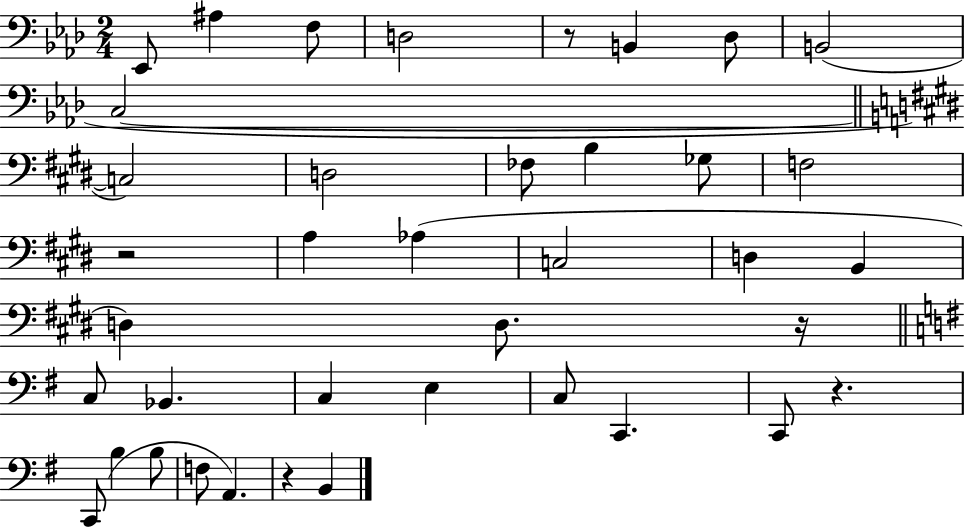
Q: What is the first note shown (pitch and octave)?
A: Eb2